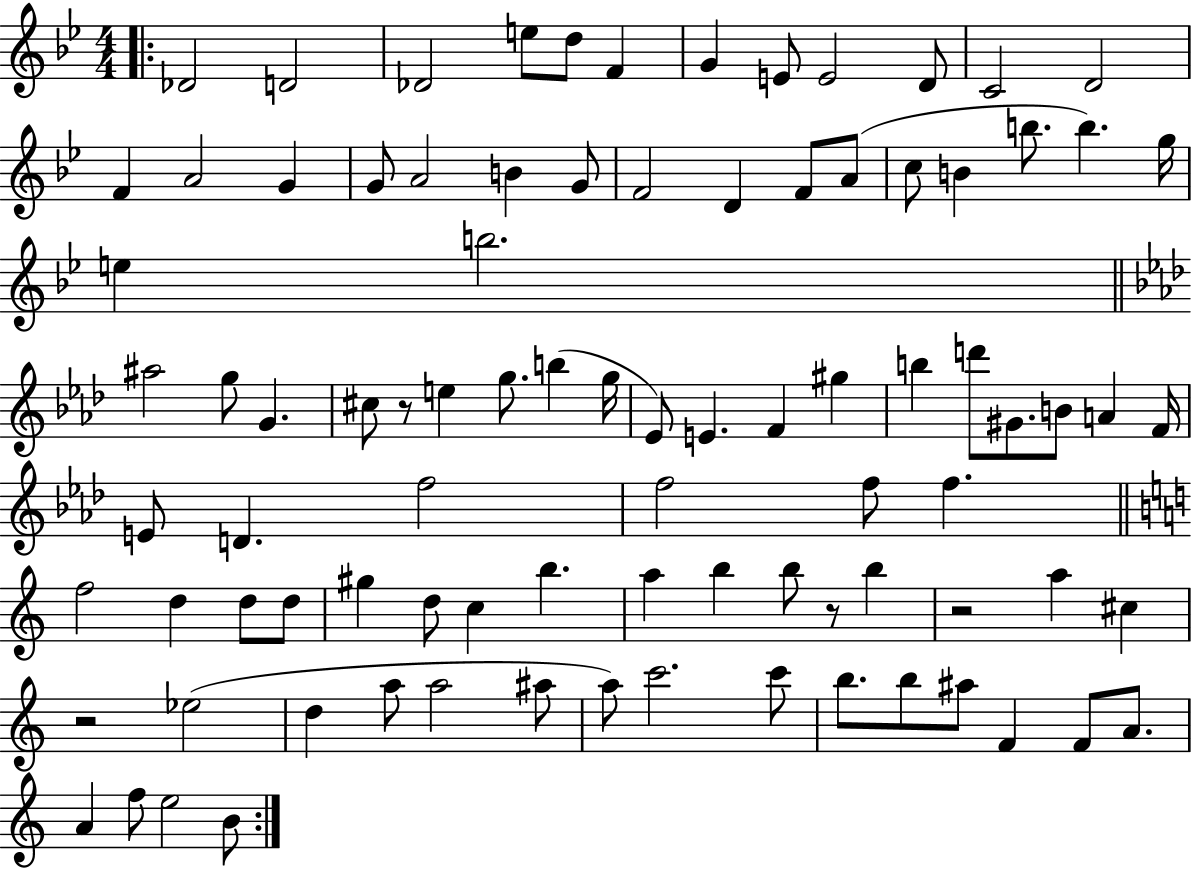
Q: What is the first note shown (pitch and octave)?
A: Db4